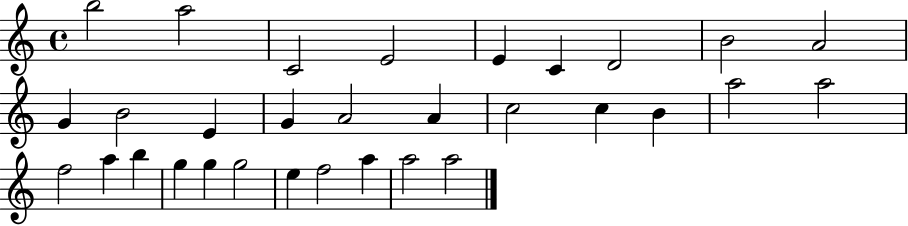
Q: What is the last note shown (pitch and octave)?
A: A5